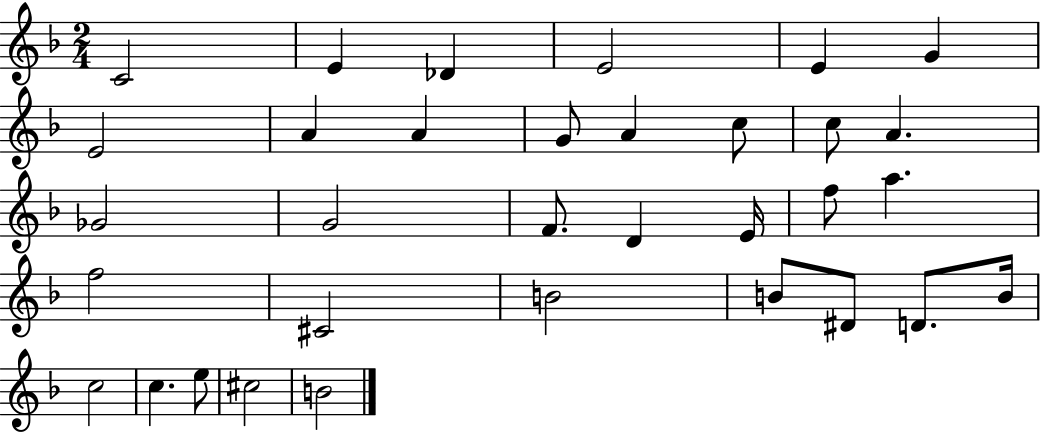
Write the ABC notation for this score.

X:1
T:
M:2/4
L:1/8
K:F
C4 | E2 _D2 | E4 | E2 G2 |
E4 | A2 A2 | G A2 c | c A3 |
_G4 | G4 | F3/2 D2 E/2 | f a3 |
f4 | ^C4 | =B4 | =B ^D =D3/2 =B/2 |
c4 | c3 e | ^c4 | =B4 |]